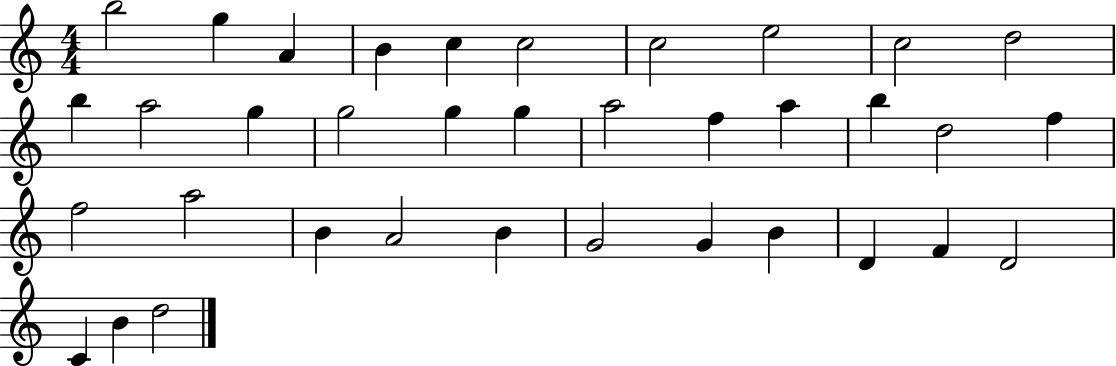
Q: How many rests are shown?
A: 0